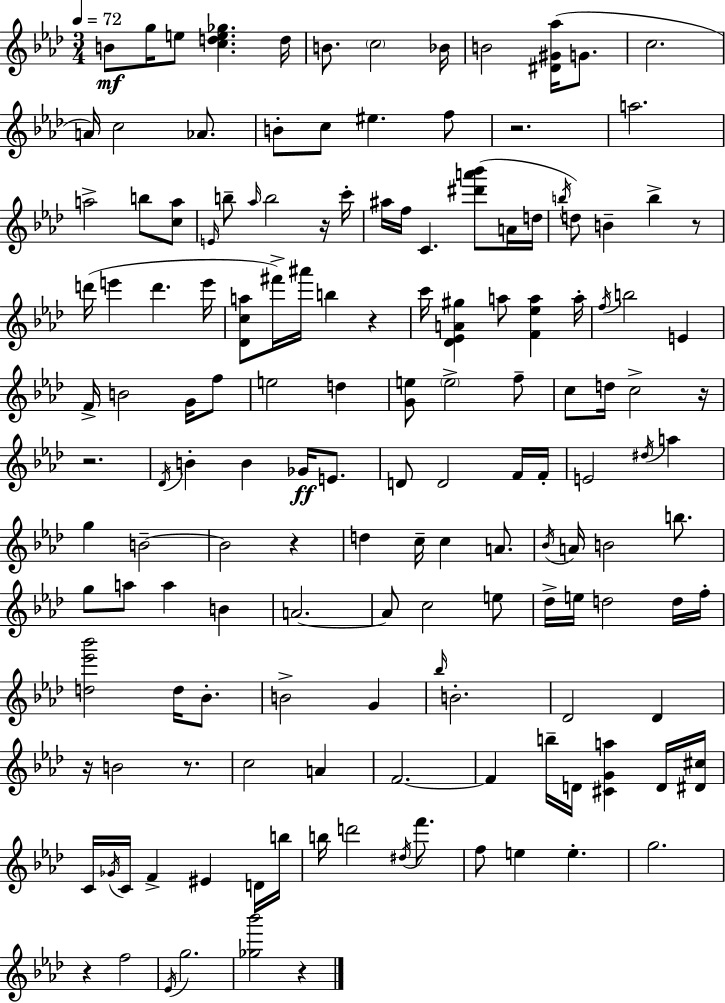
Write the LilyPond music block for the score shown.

{
  \clef treble
  \numericTimeSignature
  \time 3/4
  \key f \minor
  \tempo 4 = 72
  b'8\mf g''16 e''8 <c'' d'' e'' ges''>4. d''16 | b'8. \parenthesize c''2 bes'16 | b'2 <dis' gis' aes''>16( g'8. | c''2. | \break a'16) c''2 aes'8. | b'8-. c''8 eis''4. f''8 | r2. | a''2. | \break a''2-> b''8 <c'' a''>8 | \grace { e'16 } b''8-- \grace { aes''16 } b''2 r16 c'''16-. | ais''16 f''16 c'4. <dis''' a''' bes'''>8( a'16 d''16 | \acciaccatura { b''16 } d''8) b'4-- b''4-> r8 | \break d'''16( e'''4 d'''4. e'''16 | <des' c'' a''>8 fis'''16->) ais'''16 b''4 r4 | c'''16 <des' ees' a' gis''>4 a''8 <f' ees'' a''>4 a''16-. | \acciaccatura { f''16 } b''2 e'4 | \break f'16-> b'2 g'16 f''8 | e''2 d''4 | <g' e''>8 \parenthesize e''2-> f''8-- | c''8 d''16 c''2-> r16 | \break r2. | \acciaccatura { des'16 } b'4-. b'4 ges'16\ff e'8. | d'8 d'2 f'16 f'16-. | e'2 \acciaccatura { dis''16 } a''4 | \break g''4 b'2--~ | b'2 r4 | d''4 c''16-- c''4 a'8. | \acciaccatura { bes'16 } a'16 b'2 b''8. | \break g''8 a''8 a''4 b'4 | a'2.~ | a'8 c''2 e''8 | des''16-> e''16 d''2 d''16 f''16-. | \break <d'' ees''' bes'''>2 d''16 bes'8.-. | b'2-> g'4 | \grace { bes''16 } b'2.-. | des'2 des'4 | \break r16 b'2 r8. | c''2 a'4 | f'2.~ | f'4 b''16-- d'16 <cis' g' a''>4 d'16 <dis' cis''>16 | \break c'16 \acciaccatura { ges'16 } c'16 f'4-> eis'4 d'16 b''16 | b''16 d'''2 \acciaccatura { dis''16 } f'''8. | f''8 e''4 e''4.-. | g''2. | \break r4 f''2 | \acciaccatura { ees'16 } g''2. | <ges'' bes'''>2 r4 | \bar "|."
}